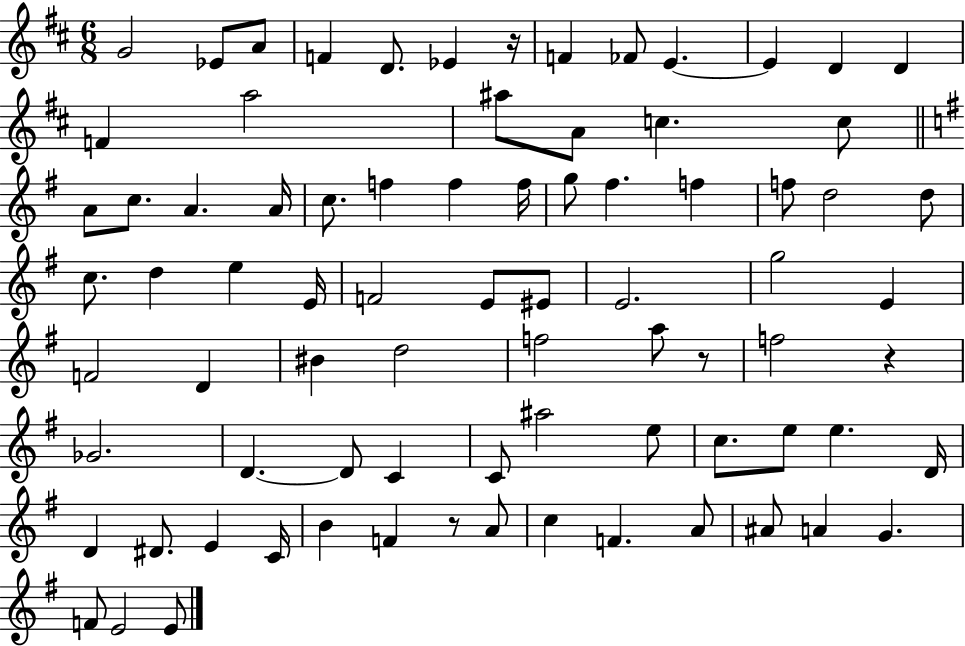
{
  \clef treble
  \numericTimeSignature
  \time 6/8
  \key d \major
  g'2 ees'8 a'8 | f'4 d'8. ees'4 r16 | f'4 fes'8 e'4.~ | e'4 d'4 d'4 | \break f'4 a''2 | ais''8 a'8 c''4. c''8 | \bar "||" \break \key g \major a'8 c''8. a'4. a'16 | c''8. f''4 f''4 f''16 | g''8 fis''4. f''4 | f''8 d''2 d''8 | \break c''8. d''4 e''4 e'16 | f'2 e'8 eis'8 | e'2. | g''2 e'4 | \break f'2 d'4 | bis'4 d''2 | f''2 a''8 r8 | f''2 r4 | \break ges'2. | d'4.~ d'8 c'4 | c'8 ais''2 e''8 | c''8. e''8 e''4. d'16 | \break d'4 dis'8. e'4 c'16 | b'4 f'4 r8 a'8 | c''4 f'4. a'8 | ais'8 a'4 g'4. | \break f'8 e'2 e'8 | \bar "|."
}